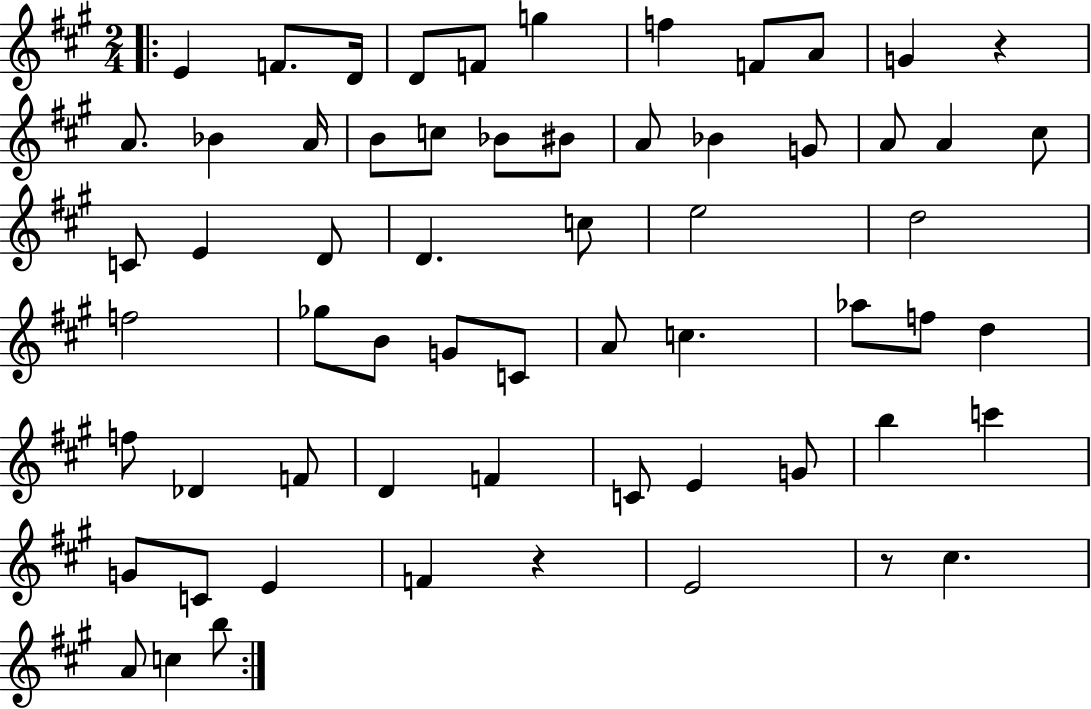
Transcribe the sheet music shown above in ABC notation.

X:1
T:
M:2/4
L:1/8
K:A
|: E2 =F3/2 D/2 | D =F =g2 | =f2 =F A | =G2 z2 |
A3/2 _B2 A/2 | B =c _B ^B | A _B2 =G | A A2 c |
=C E2 D | D3 =c | e4 | d4 |
=f4 | _g B =G =C | A =c3 | _a =f d2 |
=f _D2 =F | D2 =F2 | =C E2 =G | b2 =c'2 |
=G =C E2 | =F2 z2 | E4 | z c3 |
A =c2 b :|